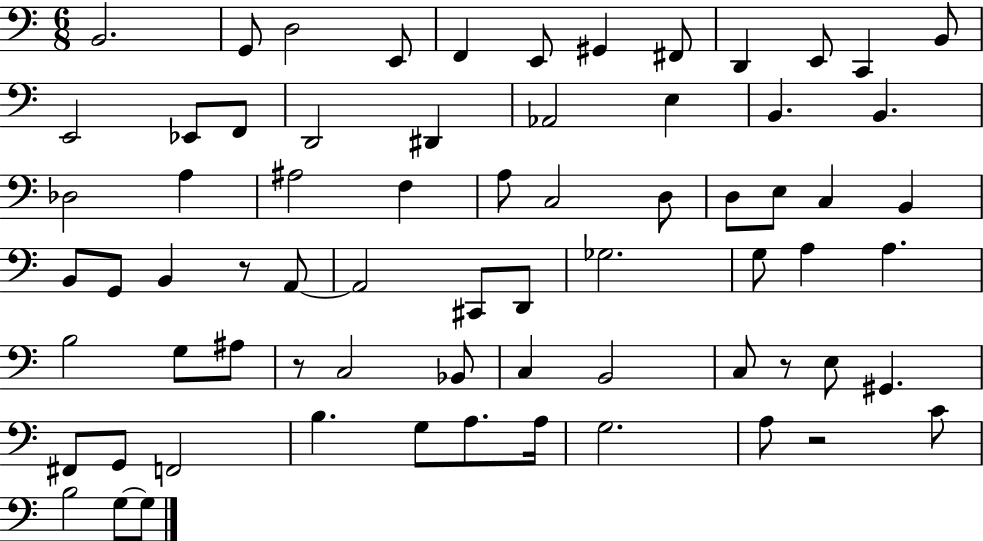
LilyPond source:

{
  \clef bass
  \numericTimeSignature
  \time 6/8
  \key c \major
  b,2. | g,8 d2 e,8 | f,4 e,8 gis,4 fis,8 | d,4 e,8 c,4 b,8 | \break e,2 ees,8 f,8 | d,2 dis,4 | aes,2 e4 | b,4. b,4. | \break des2 a4 | ais2 f4 | a8 c2 d8 | d8 e8 c4 b,4 | \break b,8 g,8 b,4 r8 a,8~ | a,2 cis,8 d,8 | ges2. | g8 a4 a4. | \break b2 g8 ais8 | r8 c2 bes,8 | c4 b,2 | c8 r8 e8 gis,4. | \break fis,8 g,8 f,2 | b4. g8 a8. a16 | g2. | a8 r2 c'8 | \break b2 g8~ g8 | \bar "|."
}